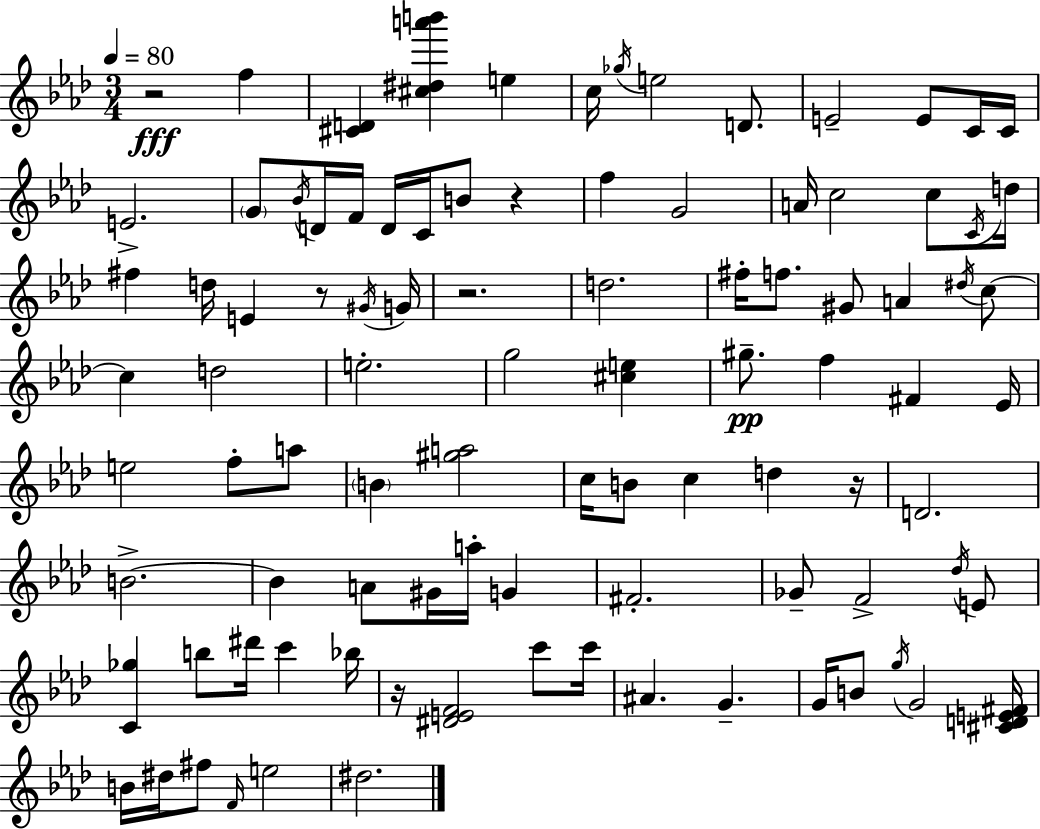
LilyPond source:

{
  \clef treble
  \numericTimeSignature
  \time 3/4
  \key aes \major
  \tempo 4 = 80
  r2\fff f''4 | <cis' d'>4 <cis'' dis'' a''' b'''>4 e''4 | c''16 \acciaccatura { ges''16 } e''2 d'8. | e'2-- e'8 c'16 c'16 | \break e'2.-> | \parenthesize g'8 \acciaccatura { bes'16 } d'16 f'16 d'16 c'16 b'8 r4 | f''4 g'2 | a'16 c''2 c''8 \acciaccatura { c'16 } d''16 | \break fis''4 d''16 e'4 r8 \acciaccatura { gis'16 } g'16 | r2. | d''2. | fis''16-. f''8. gis'8 a'4 \acciaccatura { dis''16 } c''8~ | \break c''4 d''2 | e''2.-. | g''2 <cis'' e''>4 | gis''8.--\pp f''4 fis'4 ees'16 | \break e''2 f''8-. a''8 | \parenthesize b'4 <gis'' a''>2 | c''16 b'8 c''4 d''4 r16 | d'2. | \break b'2.->~ | b'4 a'8 gis'16 a''16-. g'4 | fis'2.-. | ges'8-- f'2-> \acciaccatura { des''16 } e'8 | \break <c' ges''>4 b''8 dis'''16 c'''4 bes''16 | r16 <dis' e' f'>2 c'''8 c'''16 | ais'4. g'4.-- | g'16 b'8 \acciaccatura { g''16 } g'2 <cis' d' e' fis'>16 | \break b'16 dis''16 fis''8 \grace { f'16 } e''2 | dis''2. | \bar "|."
}